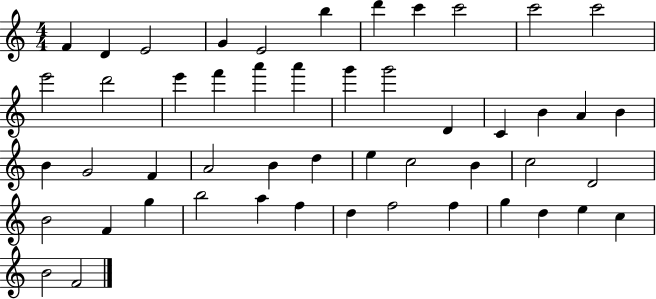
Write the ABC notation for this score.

X:1
T:
M:4/4
L:1/8
K:C
F2 D2 E4 | G2 E4 b2 | d'2 c'2 c'4 | c'4 c'4 |
e'4 d'4 | e'2 f'2 a'2 a'2 | g'2 g'4 D2 | C2 B2 A2 B2 |
B2 G4 F2 | A4 B2 d2 | e2 c4 B2 | c4 D4 |
B4 F2 g2 | b4 a2 f2 | d2 f4 f2 | g2 d2 e2 c2 |
B4 F4 |]